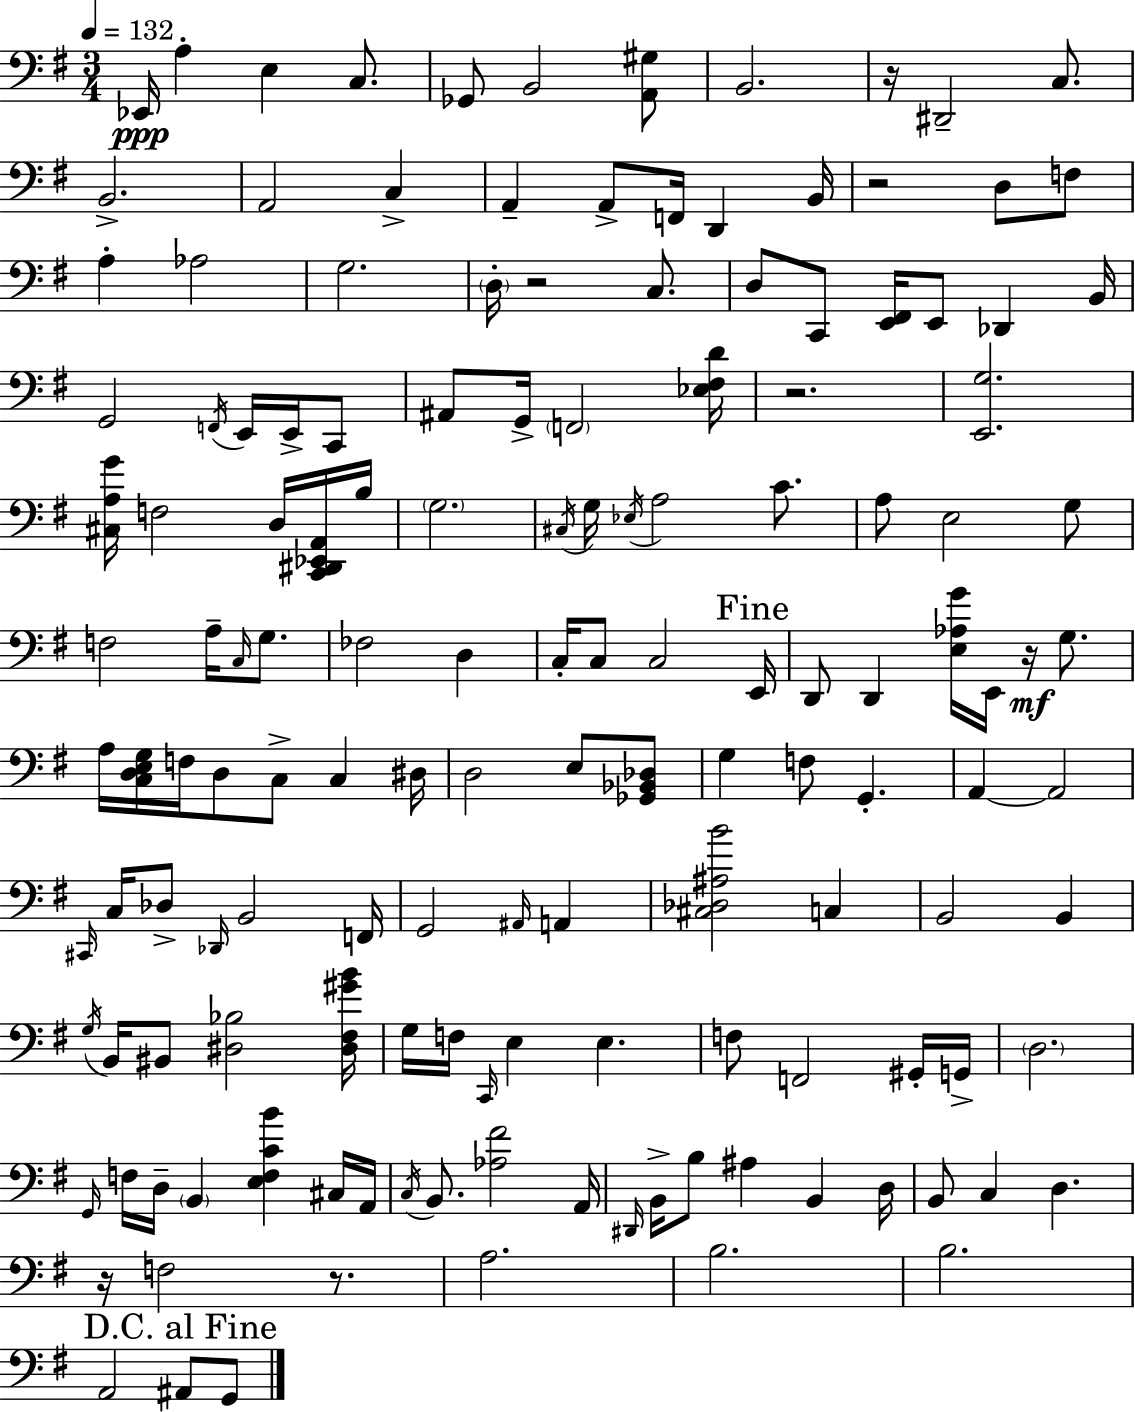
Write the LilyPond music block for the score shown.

{
  \clef bass
  \numericTimeSignature
  \time 3/4
  \key g \major
  \tempo 4 = 132
  ees,16\ppp a4-. e4 c8. | ges,8 b,2 <a, gis>8 | b,2. | r16 dis,2-- c8. | \break b,2.-> | a,2 c4-> | a,4-- a,8-> f,16 d,4 b,16 | r2 d8 f8 | \break a4-. aes2 | g2. | \parenthesize d16-. r2 c8. | d8 c,8 <e, fis,>16 e,8 des,4 b,16 | \break g,2 \acciaccatura { f,16 } e,16 e,16-> c,8 | ais,8 g,16-> \parenthesize f,2 <ees fis d'>16 | r2. | <e, g>2. | \break <cis a g'>16 f2 d16 <c, dis, ees, a,>16 b16 | \parenthesize g2. | \acciaccatura { cis16 } g16 \acciaccatura { ees16 } a2 c'8. | a8 e2 g8 | \break f2 a16-- \grace { c16 } g8. | fes2 d4 | c16-. c8 c2 e,16 | \once \override Score.RehearsalMark.break-visibility = #begin-of-line-invisible \once \override Score.RehearsalMark.self-alignment-X = #RIGHT \mark "Fine" d,8 d,4 <e aes g'>16 e,16 r16\mf g8. | \break a16 <c d e g>16 f16 d8 c8-> c4 dis16 | d2 e8 <ges, bes, des>8 | g4 f8 g,4.-. | a,4~ a,2 | \break \grace { cis,16 } c16 des8-> \grace { des,16 } b,2 f,16 | g,2 \grace { ais,16 } a,4 | <cis des ais b'>2 c4 | b,2 b,4 | \break \acciaccatura { g16 } b,16 bis,8 <dis bes>2 <dis fis gis' b'>16 | g16 f16 \grace { c,16 } e4 e4. | f8 f,2 gis,16-. g,16-> | \parenthesize d2. | \break \grace { g,16 } f16 d16-- \parenthesize b,4 <e f c' b'>4 cis16 a,16 | \acciaccatura { c16 } b,8. <aes fis'>2 a,16 | \grace { dis,16 } b,16-> b8 ais4 b,4 d16 | b,8 c4 d4. | \break r16 f2 r8. | a2. | b2. | b2. | \break a,2 ais,8 g,8 | \once \override Score.RehearsalMark.break-visibility = #begin-of-line-invisible \once \override Score.RehearsalMark.self-alignment-X = #RIGHT \mark "D.C. al Fine" \bar "|."
}